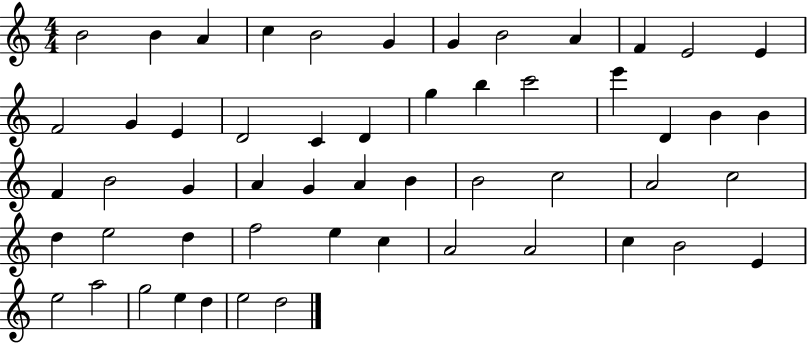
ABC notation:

X:1
T:
M:4/4
L:1/8
K:C
B4 B2 A2 | c2 B4 G2 | G2 B4 A2 | F2 E4 E2 |
F4 G2 E2 | D4 C2 D2 | g2 b2 c'4 | e'2 D2 B2 B2 |
F2 B4 G2 | A2 G2 A2 B2 | B4 c4 | A4 c4 |
d2 e4 d2 | f4 e2 c2 | A4 A4 | c2 B4 E2 |
e4 a4 | g4 e2 d2 | e4 d4 |]